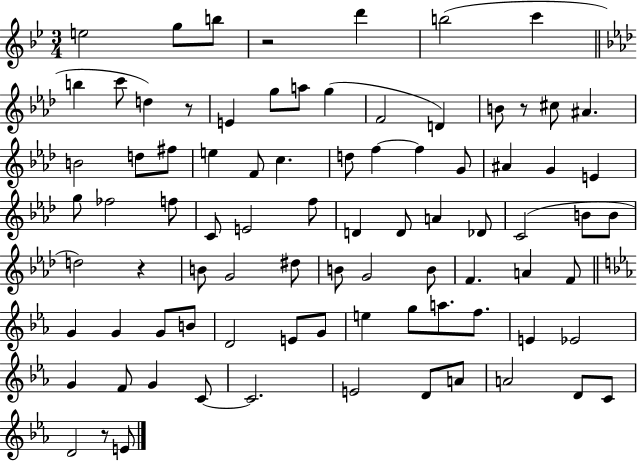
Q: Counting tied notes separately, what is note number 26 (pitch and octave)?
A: F5